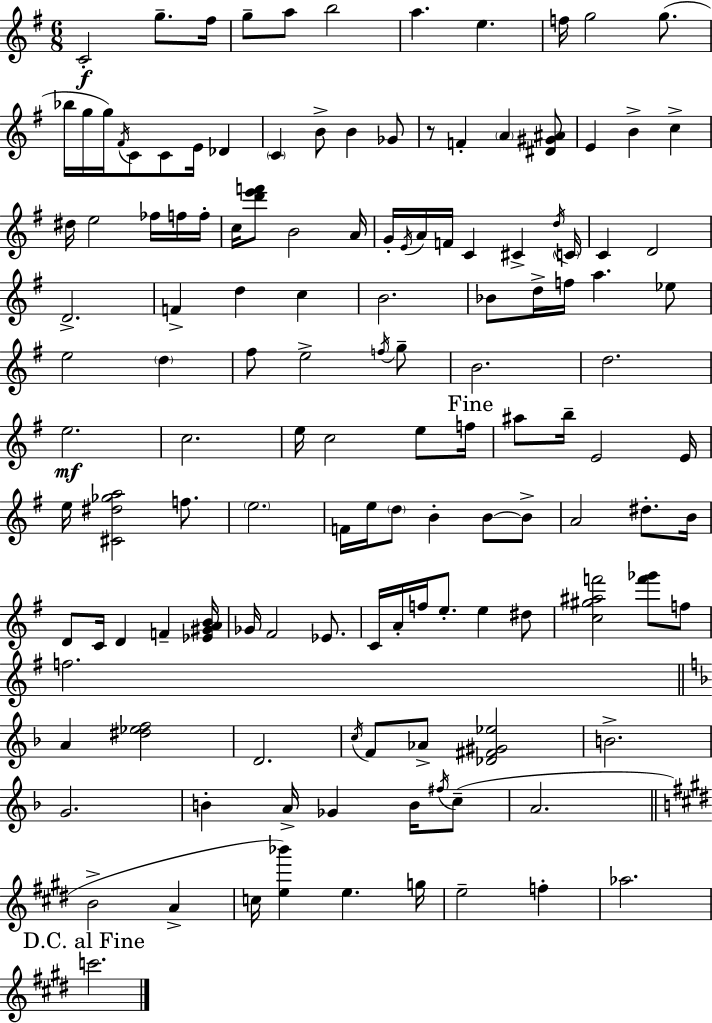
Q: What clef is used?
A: treble